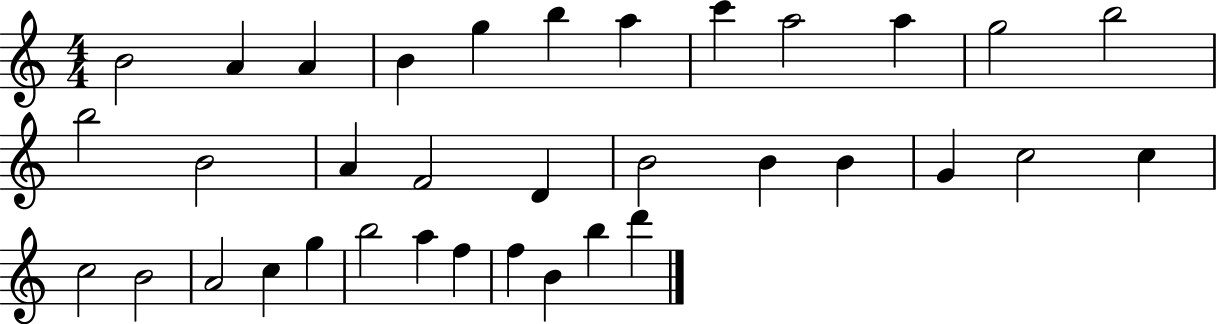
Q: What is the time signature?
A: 4/4